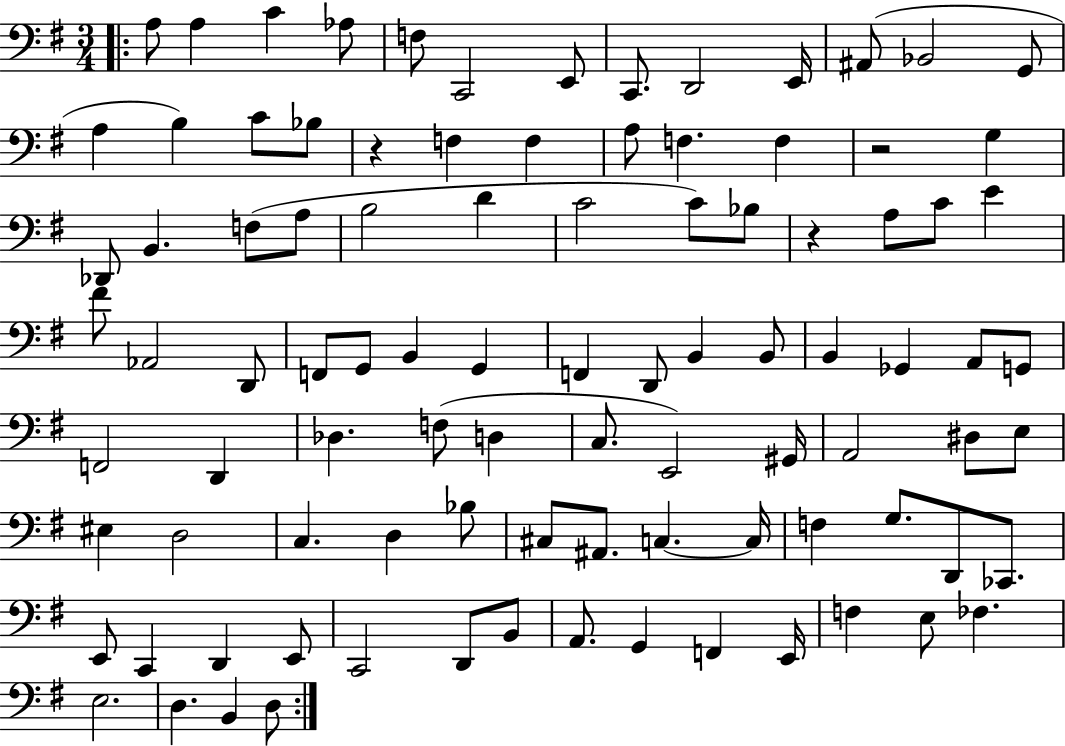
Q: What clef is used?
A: bass